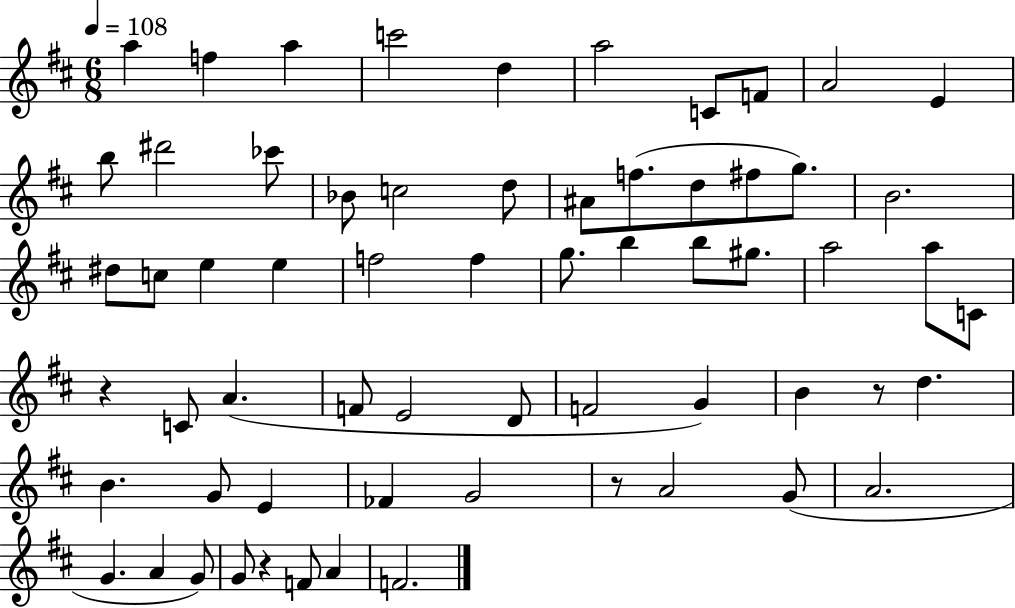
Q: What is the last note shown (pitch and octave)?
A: F4